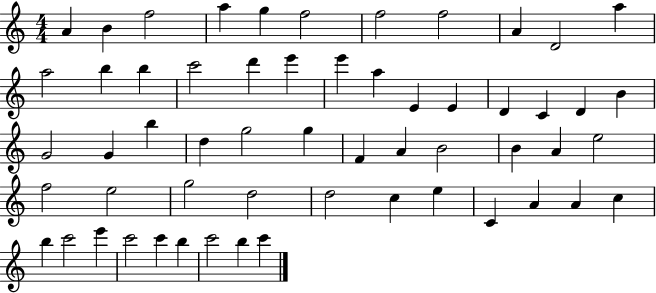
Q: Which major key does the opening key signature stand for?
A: C major